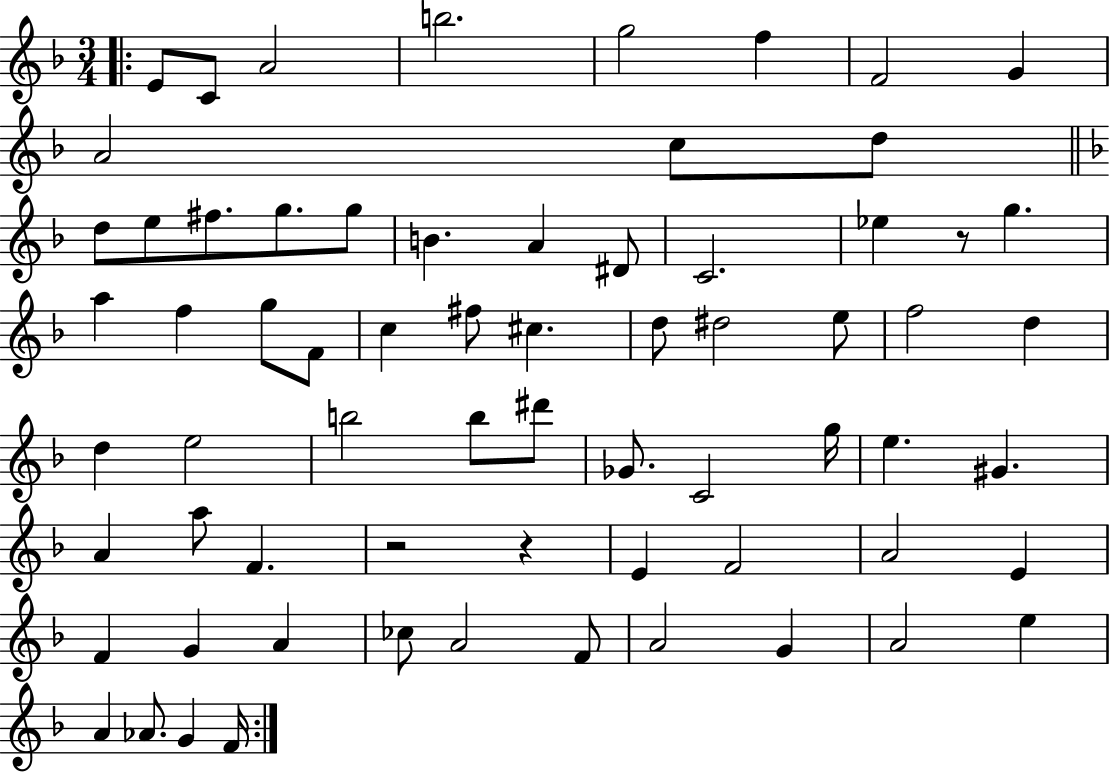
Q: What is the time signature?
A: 3/4